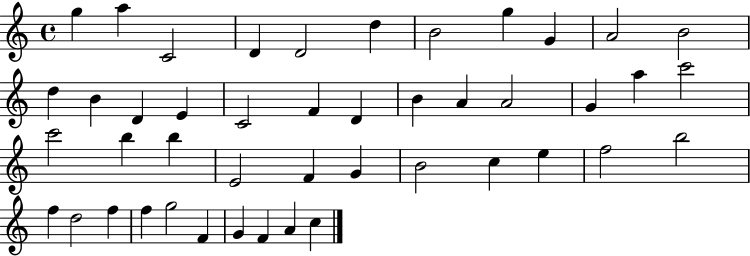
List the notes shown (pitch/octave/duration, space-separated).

G5/q A5/q C4/h D4/q D4/h D5/q B4/h G5/q G4/q A4/h B4/h D5/q B4/q D4/q E4/q C4/h F4/q D4/q B4/q A4/q A4/h G4/q A5/q C6/h C6/h B5/q B5/q E4/h F4/q G4/q B4/h C5/q E5/q F5/h B5/h F5/q D5/h F5/q F5/q G5/h F4/q G4/q F4/q A4/q C5/q